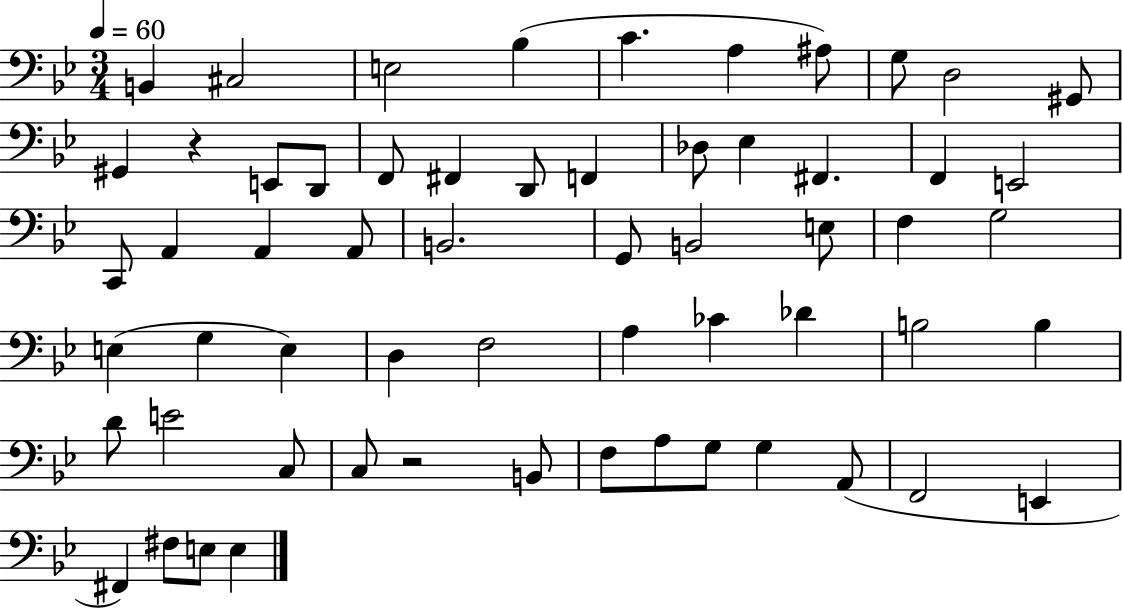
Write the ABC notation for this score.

X:1
T:
M:3/4
L:1/8
Q:1/4=60
K:Bb clef=bass
=B,,2 ^C,4 | =E,4 (B,2 | C3 A,2 ^A,) | G, D,4 ^G,, |
^G,,2 z2 =E,, D,, | F,, ^F,,2 D,, =F,,2 | _D, E,2 ^F,,3 | F,,2 =E,,4 |
C,, A,,2 A,,2 A,, | =B,,6 | G,, =B,,4 =E, | F,2 G,4 |
(=E,2 G,2 =E,2) | D,2 F,4 | A,2 _C2 _D2 | =B,4 =B,2 |
D =E4 C, | C, z4 =B,, | F, A, G, G,2 (A,, | F,,4 =E,,2 |
^F,,2) ^F, =E, =E,2 |]